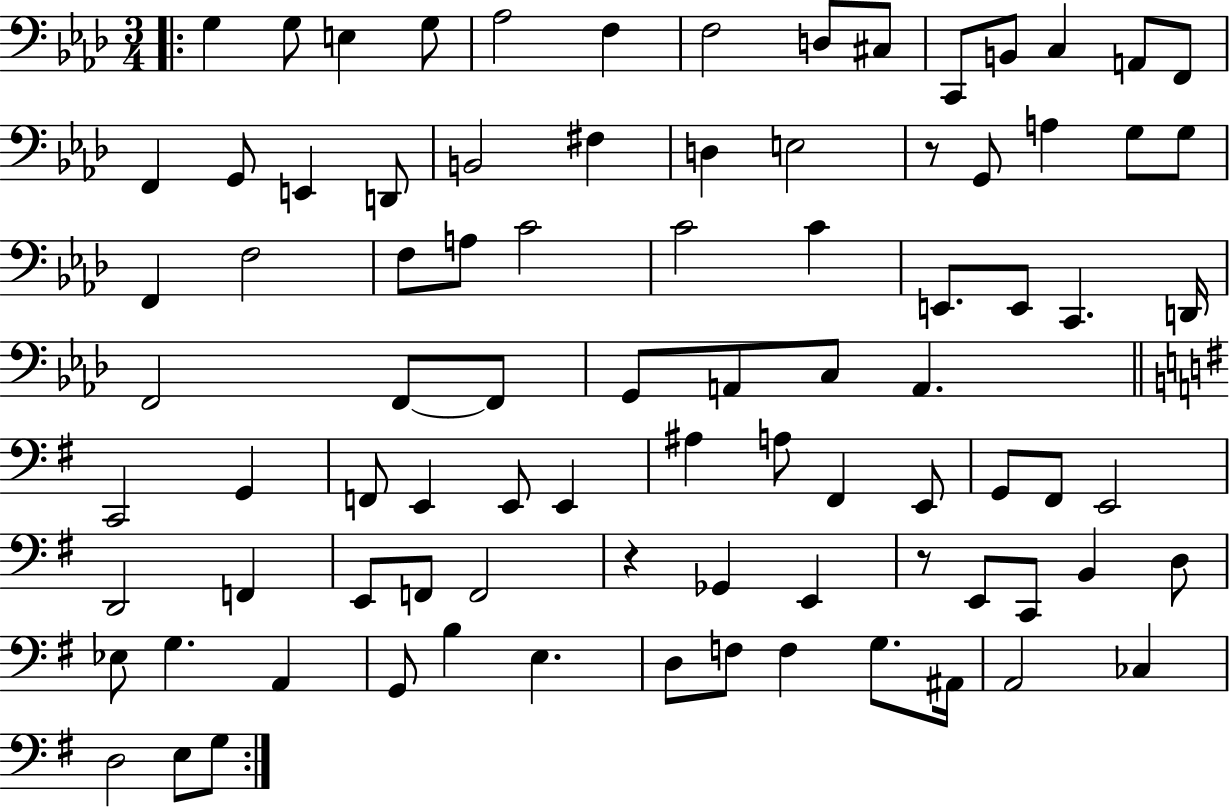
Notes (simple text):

G3/q G3/e E3/q G3/e Ab3/h F3/q F3/h D3/e C#3/e C2/e B2/e C3/q A2/e F2/e F2/q G2/e E2/q D2/e B2/h F#3/q D3/q E3/h R/e G2/e A3/q G3/e G3/e F2/q F3/h F3/e A3/e C4/h C4/h C4/q E2/e. E2/e C2/q. D2/s F2/h F2/e F2/e G2/e A2/e C3/e A2/q. C2/h G2/q F2/e E2/q E2/e E2/q A#3/q A3/e F#2/q E2/e G2/e F#2/e E2/h D2/h F2/q E2/e F2/e F2/h R/q Gb2/q E2/q R/e E2/e C2/e B2/q D3/e Eb3/e G3/q. A2/q G2/e B3/q E3/q. D3/e F3/e F3/q G3/e. A#2/s A2/h Cb3/q D3/h E3/e G3/e